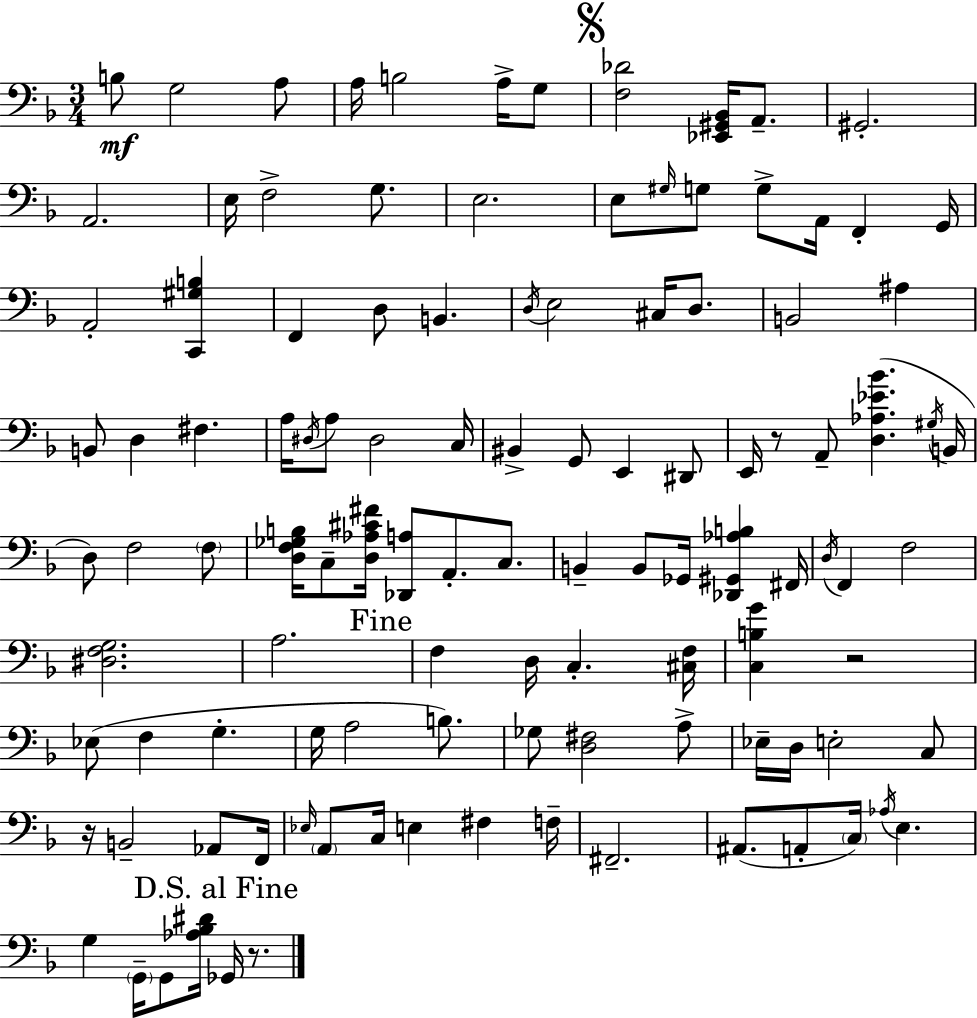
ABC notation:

X:1
T:
M:3/4
L:1/8
K:F clef=bass
!mf!=B, G,4 A, | A,/2 =B,4 !accent!A,/2 G, !segno!| [F,_D]4 [_E,,^G,,B,,]/2 !tenuto!A,,3/2 | .^G,,6 |
A,,6 | E,/2 !accent!F,4 G,3/2 | E,6 | E, {^G,/2} =G, !accent!=G, A,,/2 .F,,2 =G,,/2 |
.A,,4 [C,,^G,=B,]2 | F,,2 D, =B,,3 | {/D,/2} E,4 ^C,/2 D,3/2 | =B,,4 ^A,2 |
=B,, D,2 ^F,3 | A,/2 {/^D,/2} A, ^D,4 C,/2 | !accent!^B,,2 G,, E,,2 ^D,, | E,,/2 z !tenuto!A,, ([D,_A,_EB]3 {/^G,/2} =B,,/2 |
D,) F,4 F, | [D,F,_G,=B,]/2 !tenuto!C, [D,_A,^C^F]/2 [_D,,=A,] .=A,,3/2 =C,3/2 | !tenuto!=B,,2 =B,, _G,,/2 [_D,,^G,,_A,=B,]2 ^F,,/2 | {/D,/2} F,,2 F,4 |
[^D,F,G,]6 | A,6 "^Fine"| F,2 D,/2 .C,3 [^C,F,]/2 | [C,=B,G]2 z4 |
(_E, F,2 .G,3 | G,/2 A,4 =B,3/2) | _G, [D,^F,]4 !accent!A, | !tenuto!_E,/2 D,/2 .=E,4 C, |
z/2 !tenuto!=B,,4 _A,, F,,/2 | {_E,/2} A,, C,/2 =E,2 ^F,2 !tenuto!=F,/2 | !tenuto!^F,,6 | (^A,,3/2 .=A,, C,/2) {/_A,/2} E,3 |
G,2 !tenuto!G,,/2 G,, [_A,B,^D]/2 _G,,/2 z3/2 "^D.S. al Fine"|]